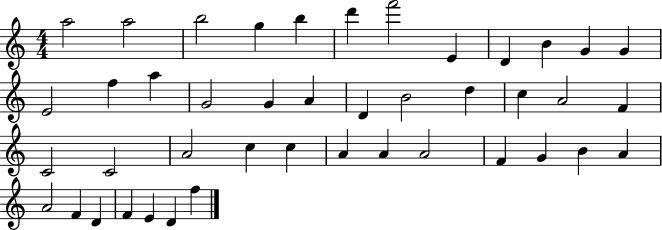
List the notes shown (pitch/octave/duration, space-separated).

A5/h A5/h B5/h G5/q B5/q D6/q F6/h E4/q D4/q B4/q G4/q G4/q E4/h F5/q A5/q G4/h G4/q A4/q D4/q B4/h D5/q C5/q A4/h F4/q C4/h C4/h A4/h C5/q C5/q A4/q A4/q A4/h F4/q G4/q B4/q A4/q A4/h F4/q D4/q F4/q E4/q D4/q F5/q